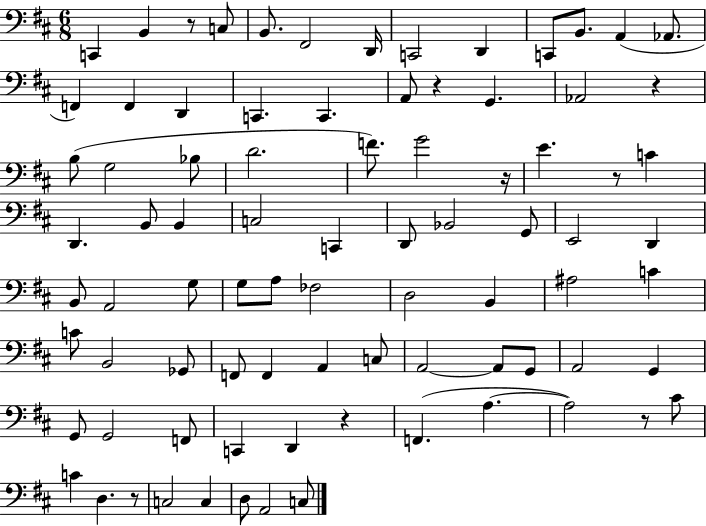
C2/q B2/q R/e C3/e B2/e. F#2/h D2/s C2/h D2/q C2/e B2/e. A2/q Ab2/e. F2/q F2/q D2/q C2/q. C2/q. A2/e R/q G2/q. Ab2/h R/q B3/e G3/h Bb3/e D4/h. F4/e. G4/h R/s E4/q. R/e C4/q D2/q. B2/e B2/q C3/h C2/q D2/e Bb2/h G2/e E2/h D2/q B2/e A2/h G3/e G3/e A3/e Fb3/h D3/h B2/q A#3/h C4/q C4/e B2/h Gb2/e F2/e F2/q A2/q C3/e A2/h A2/e G2/e A2/h G2/q G2/e G2/h F2/e C2/q D2/q R/q F2/q. A3/q. A3/h R/e C#4/e C4/q D3/q. R/e C3/h C3/q D3/e A2/h C3/e